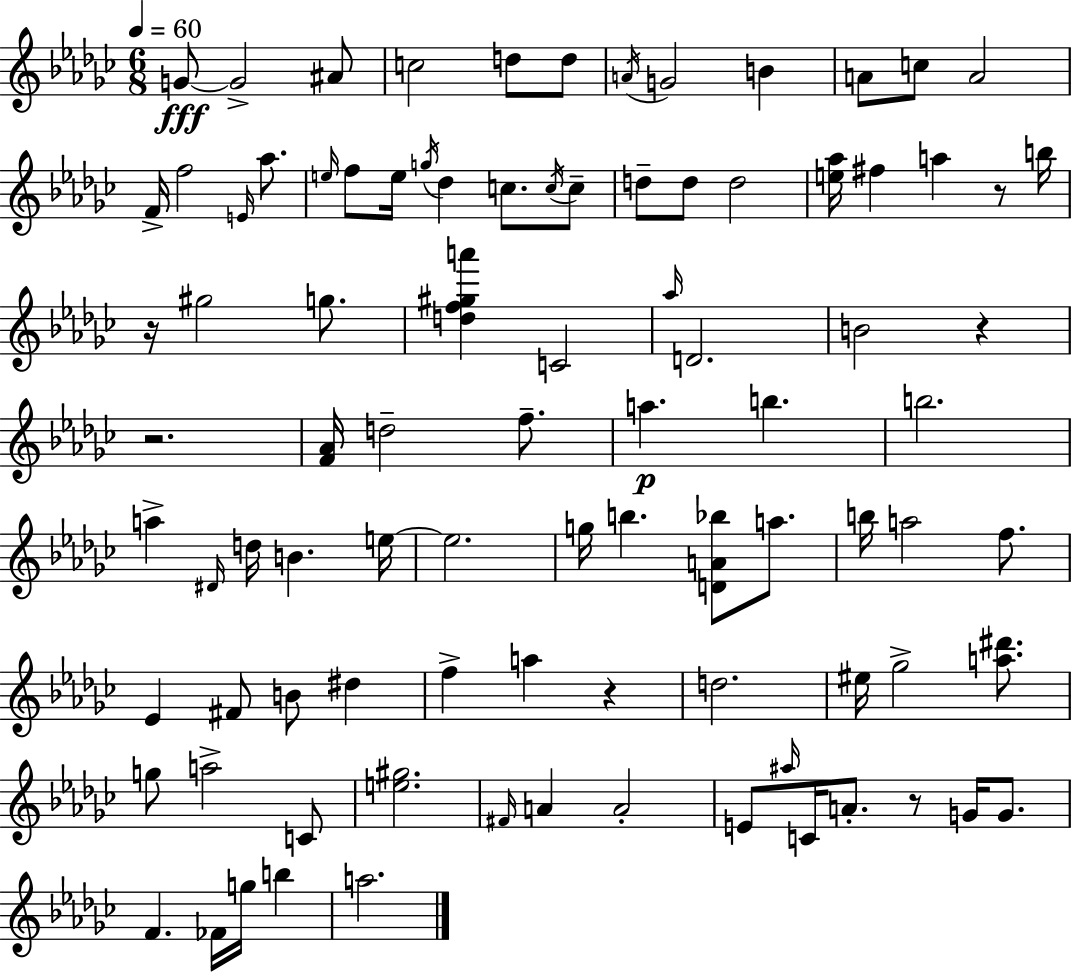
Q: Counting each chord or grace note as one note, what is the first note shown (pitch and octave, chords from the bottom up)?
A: G4